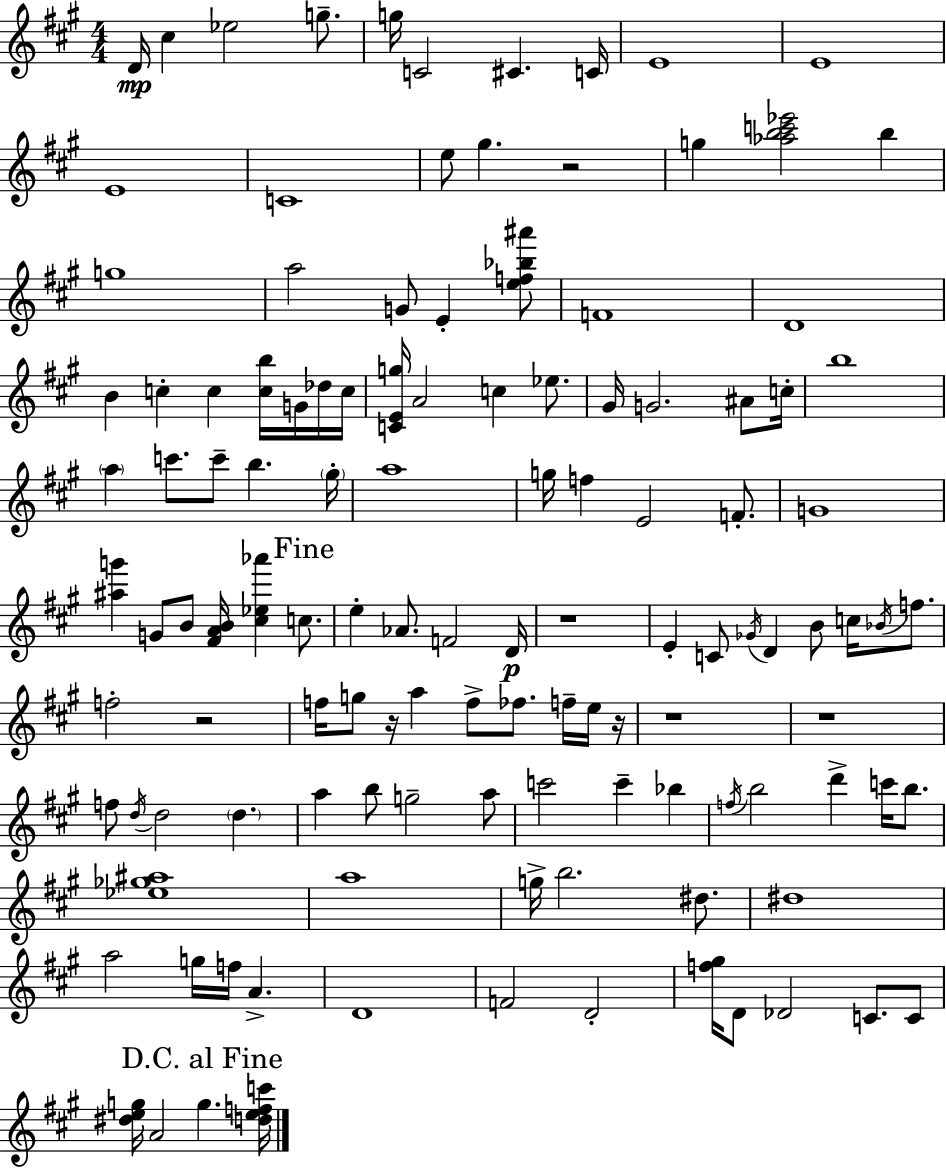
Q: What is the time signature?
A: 4/4